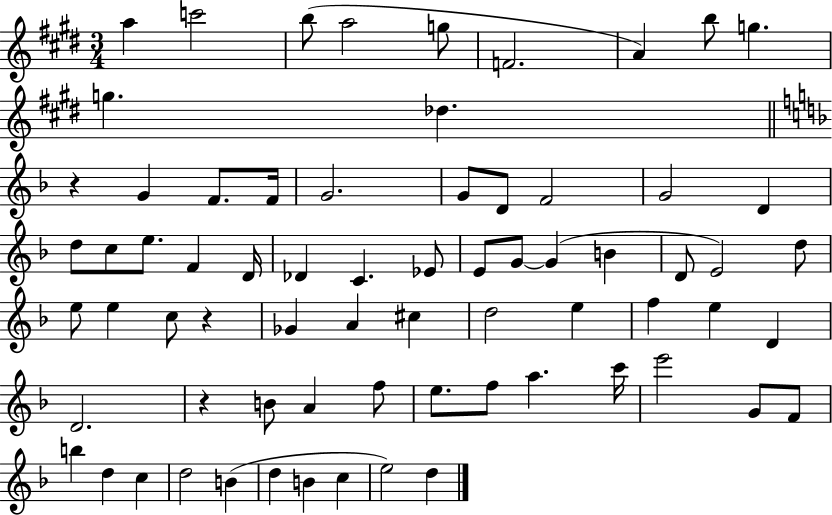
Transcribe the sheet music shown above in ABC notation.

X:1
T:
M:3/4
L:1/8
K:E
a2 =c'4 | (b a4 =g | =F6 | A2) b =g3 |
=g3 _d3 ||
K:F
z2 G2 F3/2 F/2 | G6 | G D F4 | G4 D2 |
d c e3/2 F2 D/2 | _D2 C3 _E | E G- (G2 =B2 | D E4) d |
e e2 c z2 | _G2 A2 ^c2 | d4 e2 | f2 e2 D2 |
D6 | z2 =B A2 f | e3/2 f a3 c'/2 | e'4 G F |
=b2 d2 c2 | d4 (=B2 | d2 =B2 c2 | e4) d2 |]